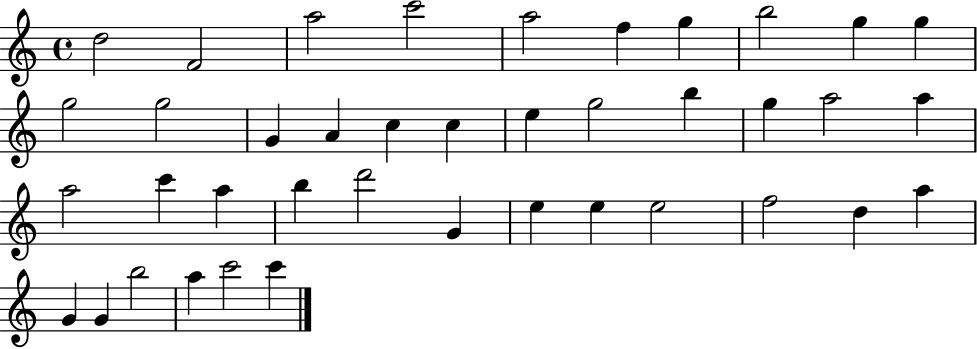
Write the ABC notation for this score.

X:1
T:
M:C
L:1/8
K:C
d4 F4 | a4 c'4 | a4 f2 g2 | b4 g2 g2 |
g4 g4 | G2 A2 c2 c2 | e2 g4 b2 | g2 a4 a2 |
a4 c'2 a2 | b2 d'4 G2 | e2 e2 e4 | f4 d2 a2 |
G2 G2 b4 | a2 c'4 c'2 |]